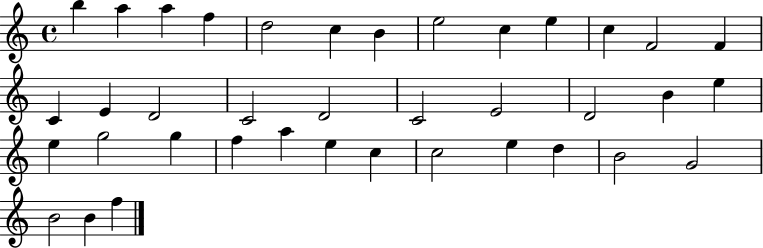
B5/q A5/q A5/q F5/q D5/h C5/q B4/q E5/h C5/q E5/q C5/q F4/h F4/q C4/q E4/q D4/h C4/h D4/h C4/h E4/h D4/h B4/q E5/q E5/q G5/h G5/q F5/q A5/q E5/q C5/q C5/h E5/q D5/q B4/h G4/h B4/h B4/q F5/q